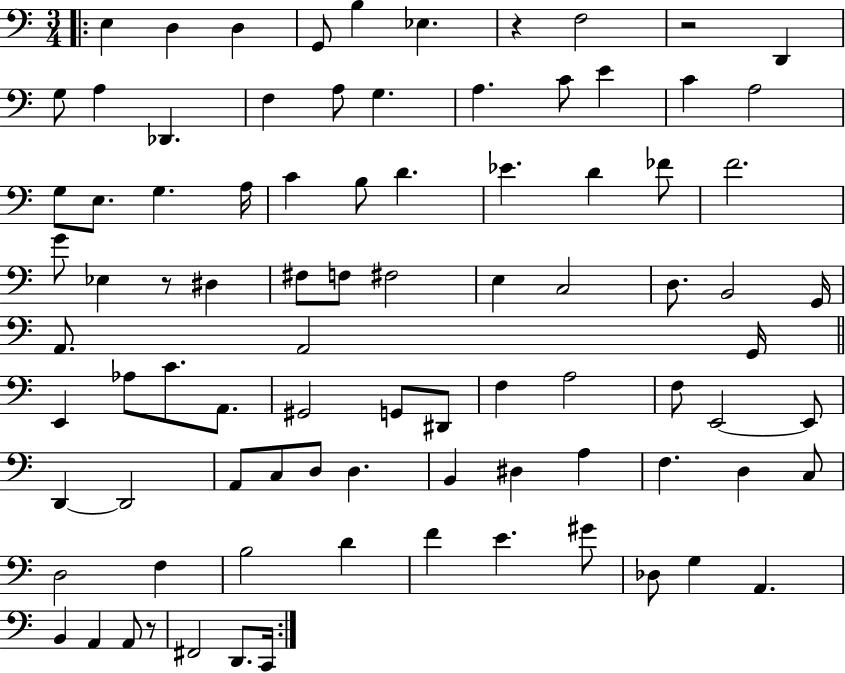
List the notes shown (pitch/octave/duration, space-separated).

E3/q D3/q D3/q G2/e B3/q Eb3/q. R/q F3/h R/h D2/q G3/e A3/q Db2/q. F3/q A3/e G3/q. A3/q. C4/e E4/q C4/q A3/h G3/e E3/e. G3/q. A3/s C4/q B3/e D4/q. Eb4/q. D4/q Fb4/e F4/h. G4/e Eb3/q R/e D#3/q F#3/e F3/e F#3/h E3/q C3/h D3/e. B2/h G2/s A2/e. A2/h G2/s E2/q Ab3/e C4/e. A2/e. G#2/h G2/e D#2/e F3/q A3/h F3/e E2/h E2/e D2/q D2/h A2/e C3/e D3/e D3/q. B2/q D#3/q A3/q F3/q. D3/q C3/e D3/h F3/q B3/h D4/q F4/q E4/q. G#4/e Db3/e G3/q A2/q. B2/q A2/q A2/e R/e F#2/h D2/e. C2/s